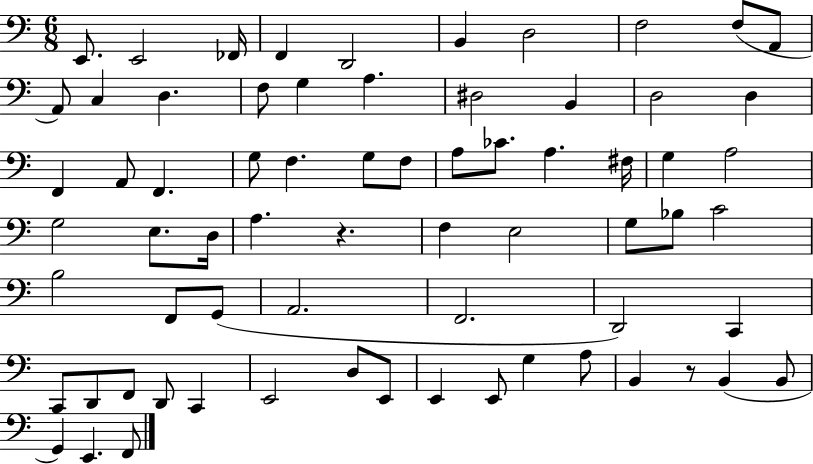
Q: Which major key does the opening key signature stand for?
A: C major